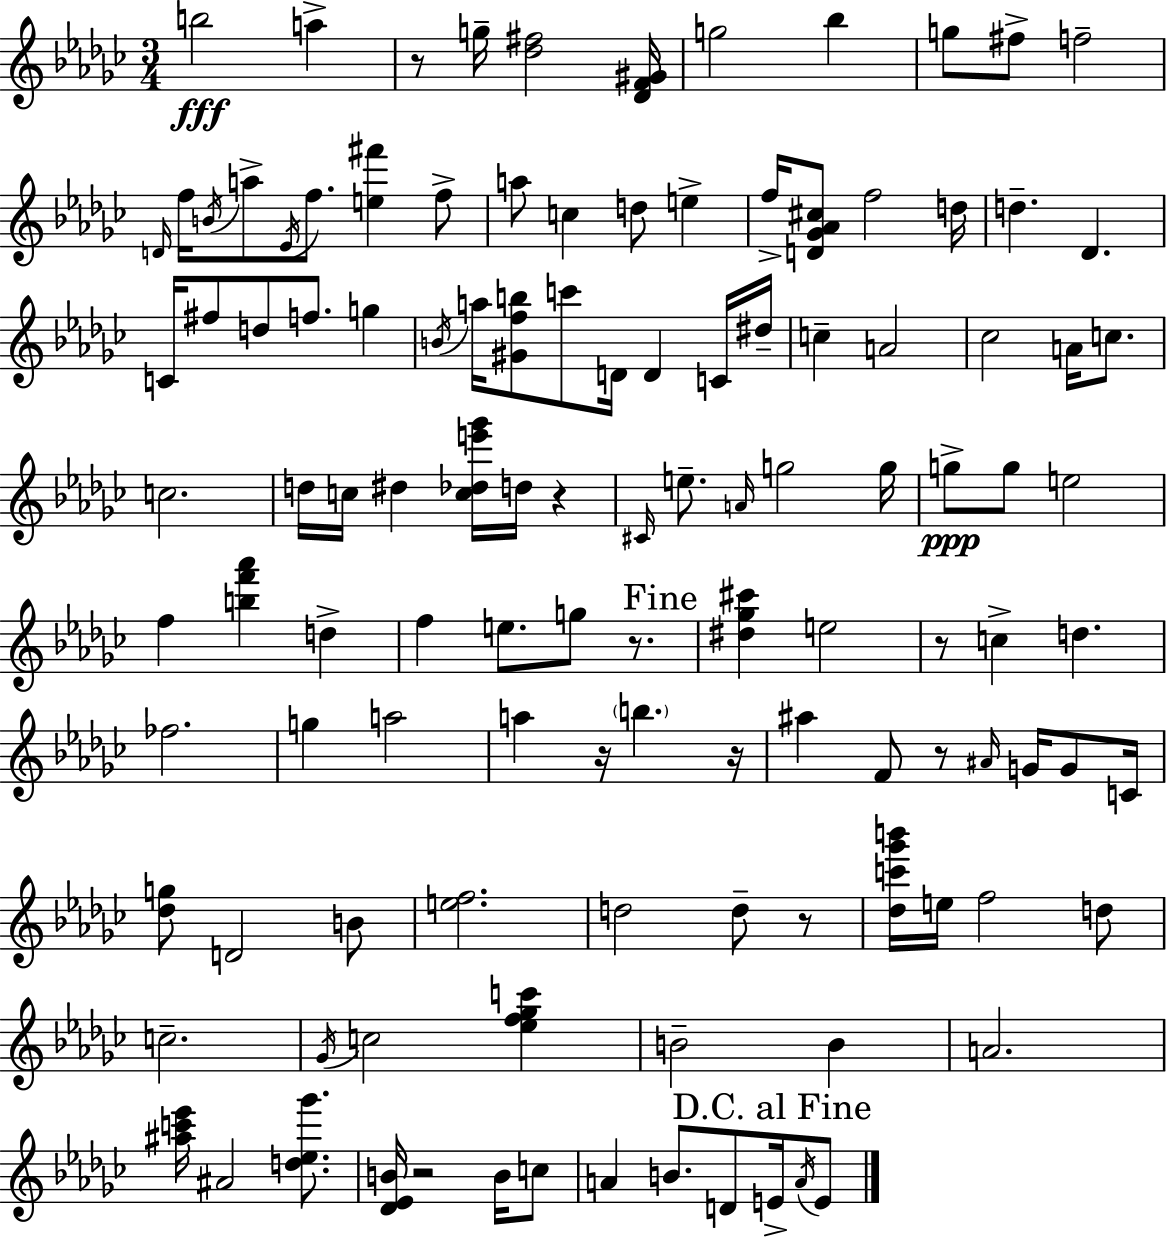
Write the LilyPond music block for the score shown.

{
  \clef treble
  \numericTimeSignature
  \time 3/4
  \key ees \minor
  b''2\fff a''4-> | r8 g''16-- <des'' fis''>2 <des' f' gis'>16 | g''2 bes''4 | g''8 fis''8-> f''2-- | \break \grace { d'16 } f''16 \acciaccatura { b'16 } a''8-> \acciaccatura { ees'16 } f''8. <e'' fis'''>4 f''8-> | a''8 c''4 d''8 e''4-> | f''16-> <d' ges' aes' cis''>8 f''2 d''16 | d''4.-- des'4. | \break c'16 fis''8 d''8 f''8. g''4 | \acciaccatura { b'16 } a''16 <gis' f'' b''>8 c'''8 d'16 d'4 c'16 dis''16-- | c''4-- a'2 | ces''2 a'16 c''8. | \break c''2. | d''16 c''16 dis''4 <c'' des'' e''' ges'''>16 d''16 r4 | \grace { cis'16 } e''8.-- \grace { a'16 } g''2 g''16 | g''8->\ppp g''8 e''2 | \break f''4 <b'' f''' aes'''>4 d''4-> | f''4 e''8. g''8 r8. | \once \override Score.RehearsalMark.break-visibility = #begin-of-line-invisible \once \override Score.RehearsalMark.self-alignment-X = #RIGHT \mark "Fine" <dis'' ges'' cis'''>4 e''2 | r8 c''4-> d''4. | \break fes''2. | g''4 a''2 | a''4 r16 \parenthesize b''4. r16 | ais''4 f'8 r8 \grace { ais'16 } g'16 g'8 c'16 | \break <des'' g''>8 d'2 b'8 | <e'' f''>2. | d''2 d''8-- r8 | <des'' c''' ges''' b'''>16 e''16 f''2 d''8 | \break c''2.-- | \acciaccatura { ges'16 } c''2 <ees'' f'' ges'' c'''>4 | b'2-- b'4 | a'2. | \break <ais'' c''' ees'''>16 ais'2 <d'' ees'' ges'''>8. | <des' ees' b'>16 r2 b'16 c''8 | a'4 b'8. d'8 e'16-> \acciaccatura { a'16 } e'8 | \once \override Score.RehearsalMark.break-visibility = #begin-of-line-invisible \once \override Score.RehearsalMark.self-alignment-X = #RIGHT \mark "D.C. al Fine" \bar "|."
}